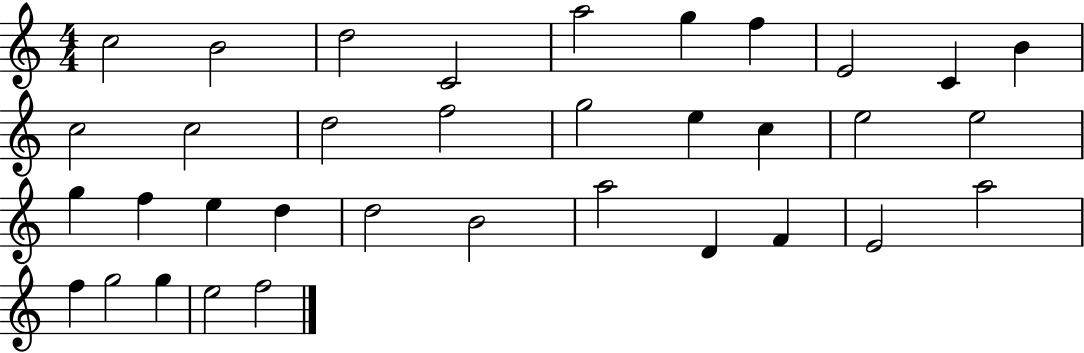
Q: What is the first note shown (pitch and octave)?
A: C5